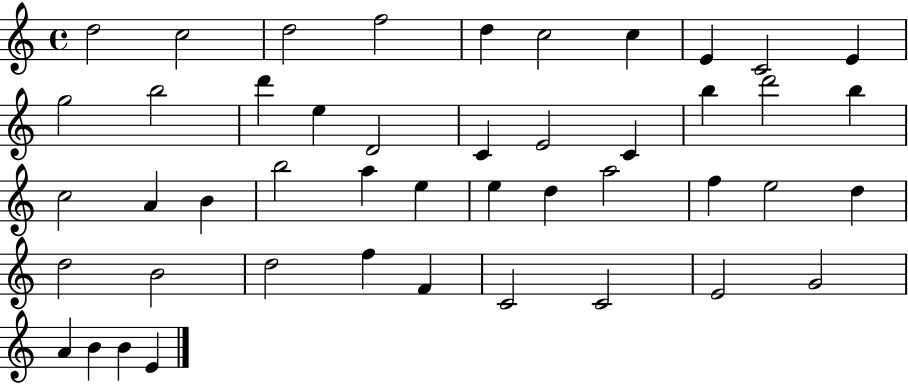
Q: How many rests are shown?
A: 0